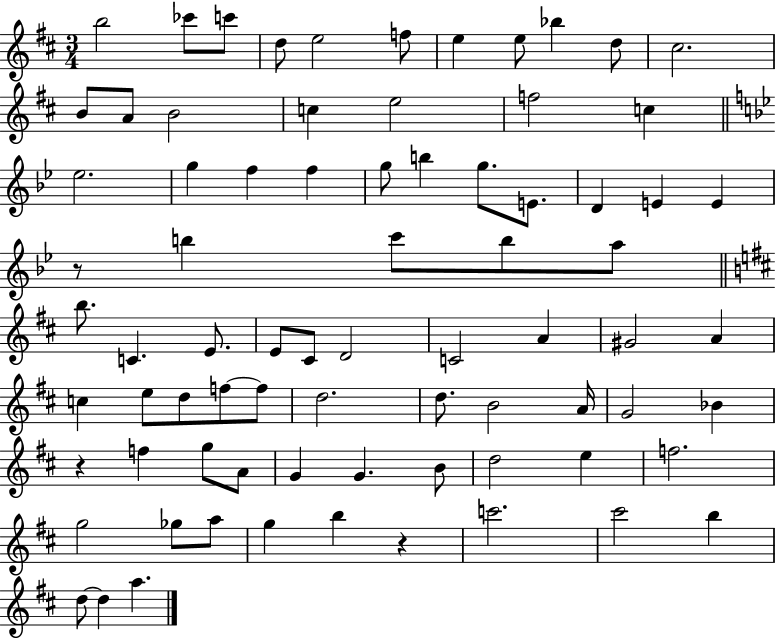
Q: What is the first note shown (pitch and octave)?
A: B5